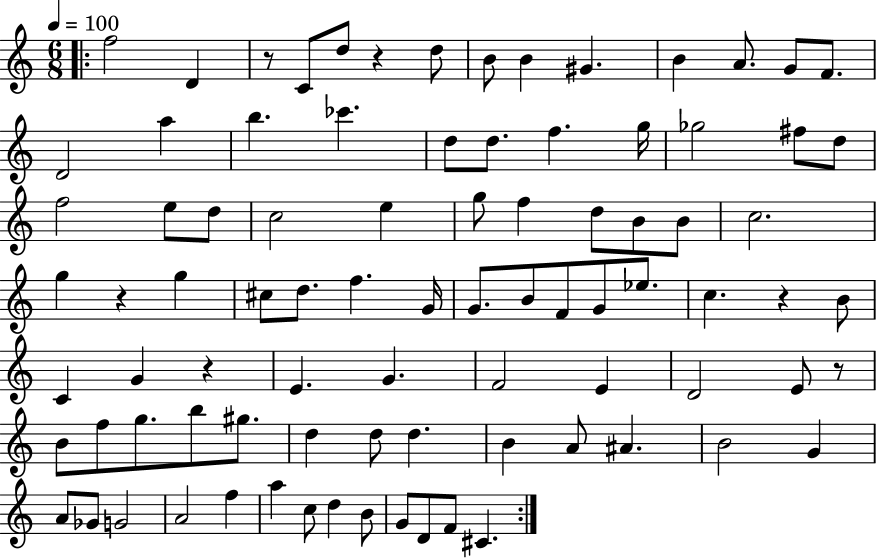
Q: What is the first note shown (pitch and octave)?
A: F5